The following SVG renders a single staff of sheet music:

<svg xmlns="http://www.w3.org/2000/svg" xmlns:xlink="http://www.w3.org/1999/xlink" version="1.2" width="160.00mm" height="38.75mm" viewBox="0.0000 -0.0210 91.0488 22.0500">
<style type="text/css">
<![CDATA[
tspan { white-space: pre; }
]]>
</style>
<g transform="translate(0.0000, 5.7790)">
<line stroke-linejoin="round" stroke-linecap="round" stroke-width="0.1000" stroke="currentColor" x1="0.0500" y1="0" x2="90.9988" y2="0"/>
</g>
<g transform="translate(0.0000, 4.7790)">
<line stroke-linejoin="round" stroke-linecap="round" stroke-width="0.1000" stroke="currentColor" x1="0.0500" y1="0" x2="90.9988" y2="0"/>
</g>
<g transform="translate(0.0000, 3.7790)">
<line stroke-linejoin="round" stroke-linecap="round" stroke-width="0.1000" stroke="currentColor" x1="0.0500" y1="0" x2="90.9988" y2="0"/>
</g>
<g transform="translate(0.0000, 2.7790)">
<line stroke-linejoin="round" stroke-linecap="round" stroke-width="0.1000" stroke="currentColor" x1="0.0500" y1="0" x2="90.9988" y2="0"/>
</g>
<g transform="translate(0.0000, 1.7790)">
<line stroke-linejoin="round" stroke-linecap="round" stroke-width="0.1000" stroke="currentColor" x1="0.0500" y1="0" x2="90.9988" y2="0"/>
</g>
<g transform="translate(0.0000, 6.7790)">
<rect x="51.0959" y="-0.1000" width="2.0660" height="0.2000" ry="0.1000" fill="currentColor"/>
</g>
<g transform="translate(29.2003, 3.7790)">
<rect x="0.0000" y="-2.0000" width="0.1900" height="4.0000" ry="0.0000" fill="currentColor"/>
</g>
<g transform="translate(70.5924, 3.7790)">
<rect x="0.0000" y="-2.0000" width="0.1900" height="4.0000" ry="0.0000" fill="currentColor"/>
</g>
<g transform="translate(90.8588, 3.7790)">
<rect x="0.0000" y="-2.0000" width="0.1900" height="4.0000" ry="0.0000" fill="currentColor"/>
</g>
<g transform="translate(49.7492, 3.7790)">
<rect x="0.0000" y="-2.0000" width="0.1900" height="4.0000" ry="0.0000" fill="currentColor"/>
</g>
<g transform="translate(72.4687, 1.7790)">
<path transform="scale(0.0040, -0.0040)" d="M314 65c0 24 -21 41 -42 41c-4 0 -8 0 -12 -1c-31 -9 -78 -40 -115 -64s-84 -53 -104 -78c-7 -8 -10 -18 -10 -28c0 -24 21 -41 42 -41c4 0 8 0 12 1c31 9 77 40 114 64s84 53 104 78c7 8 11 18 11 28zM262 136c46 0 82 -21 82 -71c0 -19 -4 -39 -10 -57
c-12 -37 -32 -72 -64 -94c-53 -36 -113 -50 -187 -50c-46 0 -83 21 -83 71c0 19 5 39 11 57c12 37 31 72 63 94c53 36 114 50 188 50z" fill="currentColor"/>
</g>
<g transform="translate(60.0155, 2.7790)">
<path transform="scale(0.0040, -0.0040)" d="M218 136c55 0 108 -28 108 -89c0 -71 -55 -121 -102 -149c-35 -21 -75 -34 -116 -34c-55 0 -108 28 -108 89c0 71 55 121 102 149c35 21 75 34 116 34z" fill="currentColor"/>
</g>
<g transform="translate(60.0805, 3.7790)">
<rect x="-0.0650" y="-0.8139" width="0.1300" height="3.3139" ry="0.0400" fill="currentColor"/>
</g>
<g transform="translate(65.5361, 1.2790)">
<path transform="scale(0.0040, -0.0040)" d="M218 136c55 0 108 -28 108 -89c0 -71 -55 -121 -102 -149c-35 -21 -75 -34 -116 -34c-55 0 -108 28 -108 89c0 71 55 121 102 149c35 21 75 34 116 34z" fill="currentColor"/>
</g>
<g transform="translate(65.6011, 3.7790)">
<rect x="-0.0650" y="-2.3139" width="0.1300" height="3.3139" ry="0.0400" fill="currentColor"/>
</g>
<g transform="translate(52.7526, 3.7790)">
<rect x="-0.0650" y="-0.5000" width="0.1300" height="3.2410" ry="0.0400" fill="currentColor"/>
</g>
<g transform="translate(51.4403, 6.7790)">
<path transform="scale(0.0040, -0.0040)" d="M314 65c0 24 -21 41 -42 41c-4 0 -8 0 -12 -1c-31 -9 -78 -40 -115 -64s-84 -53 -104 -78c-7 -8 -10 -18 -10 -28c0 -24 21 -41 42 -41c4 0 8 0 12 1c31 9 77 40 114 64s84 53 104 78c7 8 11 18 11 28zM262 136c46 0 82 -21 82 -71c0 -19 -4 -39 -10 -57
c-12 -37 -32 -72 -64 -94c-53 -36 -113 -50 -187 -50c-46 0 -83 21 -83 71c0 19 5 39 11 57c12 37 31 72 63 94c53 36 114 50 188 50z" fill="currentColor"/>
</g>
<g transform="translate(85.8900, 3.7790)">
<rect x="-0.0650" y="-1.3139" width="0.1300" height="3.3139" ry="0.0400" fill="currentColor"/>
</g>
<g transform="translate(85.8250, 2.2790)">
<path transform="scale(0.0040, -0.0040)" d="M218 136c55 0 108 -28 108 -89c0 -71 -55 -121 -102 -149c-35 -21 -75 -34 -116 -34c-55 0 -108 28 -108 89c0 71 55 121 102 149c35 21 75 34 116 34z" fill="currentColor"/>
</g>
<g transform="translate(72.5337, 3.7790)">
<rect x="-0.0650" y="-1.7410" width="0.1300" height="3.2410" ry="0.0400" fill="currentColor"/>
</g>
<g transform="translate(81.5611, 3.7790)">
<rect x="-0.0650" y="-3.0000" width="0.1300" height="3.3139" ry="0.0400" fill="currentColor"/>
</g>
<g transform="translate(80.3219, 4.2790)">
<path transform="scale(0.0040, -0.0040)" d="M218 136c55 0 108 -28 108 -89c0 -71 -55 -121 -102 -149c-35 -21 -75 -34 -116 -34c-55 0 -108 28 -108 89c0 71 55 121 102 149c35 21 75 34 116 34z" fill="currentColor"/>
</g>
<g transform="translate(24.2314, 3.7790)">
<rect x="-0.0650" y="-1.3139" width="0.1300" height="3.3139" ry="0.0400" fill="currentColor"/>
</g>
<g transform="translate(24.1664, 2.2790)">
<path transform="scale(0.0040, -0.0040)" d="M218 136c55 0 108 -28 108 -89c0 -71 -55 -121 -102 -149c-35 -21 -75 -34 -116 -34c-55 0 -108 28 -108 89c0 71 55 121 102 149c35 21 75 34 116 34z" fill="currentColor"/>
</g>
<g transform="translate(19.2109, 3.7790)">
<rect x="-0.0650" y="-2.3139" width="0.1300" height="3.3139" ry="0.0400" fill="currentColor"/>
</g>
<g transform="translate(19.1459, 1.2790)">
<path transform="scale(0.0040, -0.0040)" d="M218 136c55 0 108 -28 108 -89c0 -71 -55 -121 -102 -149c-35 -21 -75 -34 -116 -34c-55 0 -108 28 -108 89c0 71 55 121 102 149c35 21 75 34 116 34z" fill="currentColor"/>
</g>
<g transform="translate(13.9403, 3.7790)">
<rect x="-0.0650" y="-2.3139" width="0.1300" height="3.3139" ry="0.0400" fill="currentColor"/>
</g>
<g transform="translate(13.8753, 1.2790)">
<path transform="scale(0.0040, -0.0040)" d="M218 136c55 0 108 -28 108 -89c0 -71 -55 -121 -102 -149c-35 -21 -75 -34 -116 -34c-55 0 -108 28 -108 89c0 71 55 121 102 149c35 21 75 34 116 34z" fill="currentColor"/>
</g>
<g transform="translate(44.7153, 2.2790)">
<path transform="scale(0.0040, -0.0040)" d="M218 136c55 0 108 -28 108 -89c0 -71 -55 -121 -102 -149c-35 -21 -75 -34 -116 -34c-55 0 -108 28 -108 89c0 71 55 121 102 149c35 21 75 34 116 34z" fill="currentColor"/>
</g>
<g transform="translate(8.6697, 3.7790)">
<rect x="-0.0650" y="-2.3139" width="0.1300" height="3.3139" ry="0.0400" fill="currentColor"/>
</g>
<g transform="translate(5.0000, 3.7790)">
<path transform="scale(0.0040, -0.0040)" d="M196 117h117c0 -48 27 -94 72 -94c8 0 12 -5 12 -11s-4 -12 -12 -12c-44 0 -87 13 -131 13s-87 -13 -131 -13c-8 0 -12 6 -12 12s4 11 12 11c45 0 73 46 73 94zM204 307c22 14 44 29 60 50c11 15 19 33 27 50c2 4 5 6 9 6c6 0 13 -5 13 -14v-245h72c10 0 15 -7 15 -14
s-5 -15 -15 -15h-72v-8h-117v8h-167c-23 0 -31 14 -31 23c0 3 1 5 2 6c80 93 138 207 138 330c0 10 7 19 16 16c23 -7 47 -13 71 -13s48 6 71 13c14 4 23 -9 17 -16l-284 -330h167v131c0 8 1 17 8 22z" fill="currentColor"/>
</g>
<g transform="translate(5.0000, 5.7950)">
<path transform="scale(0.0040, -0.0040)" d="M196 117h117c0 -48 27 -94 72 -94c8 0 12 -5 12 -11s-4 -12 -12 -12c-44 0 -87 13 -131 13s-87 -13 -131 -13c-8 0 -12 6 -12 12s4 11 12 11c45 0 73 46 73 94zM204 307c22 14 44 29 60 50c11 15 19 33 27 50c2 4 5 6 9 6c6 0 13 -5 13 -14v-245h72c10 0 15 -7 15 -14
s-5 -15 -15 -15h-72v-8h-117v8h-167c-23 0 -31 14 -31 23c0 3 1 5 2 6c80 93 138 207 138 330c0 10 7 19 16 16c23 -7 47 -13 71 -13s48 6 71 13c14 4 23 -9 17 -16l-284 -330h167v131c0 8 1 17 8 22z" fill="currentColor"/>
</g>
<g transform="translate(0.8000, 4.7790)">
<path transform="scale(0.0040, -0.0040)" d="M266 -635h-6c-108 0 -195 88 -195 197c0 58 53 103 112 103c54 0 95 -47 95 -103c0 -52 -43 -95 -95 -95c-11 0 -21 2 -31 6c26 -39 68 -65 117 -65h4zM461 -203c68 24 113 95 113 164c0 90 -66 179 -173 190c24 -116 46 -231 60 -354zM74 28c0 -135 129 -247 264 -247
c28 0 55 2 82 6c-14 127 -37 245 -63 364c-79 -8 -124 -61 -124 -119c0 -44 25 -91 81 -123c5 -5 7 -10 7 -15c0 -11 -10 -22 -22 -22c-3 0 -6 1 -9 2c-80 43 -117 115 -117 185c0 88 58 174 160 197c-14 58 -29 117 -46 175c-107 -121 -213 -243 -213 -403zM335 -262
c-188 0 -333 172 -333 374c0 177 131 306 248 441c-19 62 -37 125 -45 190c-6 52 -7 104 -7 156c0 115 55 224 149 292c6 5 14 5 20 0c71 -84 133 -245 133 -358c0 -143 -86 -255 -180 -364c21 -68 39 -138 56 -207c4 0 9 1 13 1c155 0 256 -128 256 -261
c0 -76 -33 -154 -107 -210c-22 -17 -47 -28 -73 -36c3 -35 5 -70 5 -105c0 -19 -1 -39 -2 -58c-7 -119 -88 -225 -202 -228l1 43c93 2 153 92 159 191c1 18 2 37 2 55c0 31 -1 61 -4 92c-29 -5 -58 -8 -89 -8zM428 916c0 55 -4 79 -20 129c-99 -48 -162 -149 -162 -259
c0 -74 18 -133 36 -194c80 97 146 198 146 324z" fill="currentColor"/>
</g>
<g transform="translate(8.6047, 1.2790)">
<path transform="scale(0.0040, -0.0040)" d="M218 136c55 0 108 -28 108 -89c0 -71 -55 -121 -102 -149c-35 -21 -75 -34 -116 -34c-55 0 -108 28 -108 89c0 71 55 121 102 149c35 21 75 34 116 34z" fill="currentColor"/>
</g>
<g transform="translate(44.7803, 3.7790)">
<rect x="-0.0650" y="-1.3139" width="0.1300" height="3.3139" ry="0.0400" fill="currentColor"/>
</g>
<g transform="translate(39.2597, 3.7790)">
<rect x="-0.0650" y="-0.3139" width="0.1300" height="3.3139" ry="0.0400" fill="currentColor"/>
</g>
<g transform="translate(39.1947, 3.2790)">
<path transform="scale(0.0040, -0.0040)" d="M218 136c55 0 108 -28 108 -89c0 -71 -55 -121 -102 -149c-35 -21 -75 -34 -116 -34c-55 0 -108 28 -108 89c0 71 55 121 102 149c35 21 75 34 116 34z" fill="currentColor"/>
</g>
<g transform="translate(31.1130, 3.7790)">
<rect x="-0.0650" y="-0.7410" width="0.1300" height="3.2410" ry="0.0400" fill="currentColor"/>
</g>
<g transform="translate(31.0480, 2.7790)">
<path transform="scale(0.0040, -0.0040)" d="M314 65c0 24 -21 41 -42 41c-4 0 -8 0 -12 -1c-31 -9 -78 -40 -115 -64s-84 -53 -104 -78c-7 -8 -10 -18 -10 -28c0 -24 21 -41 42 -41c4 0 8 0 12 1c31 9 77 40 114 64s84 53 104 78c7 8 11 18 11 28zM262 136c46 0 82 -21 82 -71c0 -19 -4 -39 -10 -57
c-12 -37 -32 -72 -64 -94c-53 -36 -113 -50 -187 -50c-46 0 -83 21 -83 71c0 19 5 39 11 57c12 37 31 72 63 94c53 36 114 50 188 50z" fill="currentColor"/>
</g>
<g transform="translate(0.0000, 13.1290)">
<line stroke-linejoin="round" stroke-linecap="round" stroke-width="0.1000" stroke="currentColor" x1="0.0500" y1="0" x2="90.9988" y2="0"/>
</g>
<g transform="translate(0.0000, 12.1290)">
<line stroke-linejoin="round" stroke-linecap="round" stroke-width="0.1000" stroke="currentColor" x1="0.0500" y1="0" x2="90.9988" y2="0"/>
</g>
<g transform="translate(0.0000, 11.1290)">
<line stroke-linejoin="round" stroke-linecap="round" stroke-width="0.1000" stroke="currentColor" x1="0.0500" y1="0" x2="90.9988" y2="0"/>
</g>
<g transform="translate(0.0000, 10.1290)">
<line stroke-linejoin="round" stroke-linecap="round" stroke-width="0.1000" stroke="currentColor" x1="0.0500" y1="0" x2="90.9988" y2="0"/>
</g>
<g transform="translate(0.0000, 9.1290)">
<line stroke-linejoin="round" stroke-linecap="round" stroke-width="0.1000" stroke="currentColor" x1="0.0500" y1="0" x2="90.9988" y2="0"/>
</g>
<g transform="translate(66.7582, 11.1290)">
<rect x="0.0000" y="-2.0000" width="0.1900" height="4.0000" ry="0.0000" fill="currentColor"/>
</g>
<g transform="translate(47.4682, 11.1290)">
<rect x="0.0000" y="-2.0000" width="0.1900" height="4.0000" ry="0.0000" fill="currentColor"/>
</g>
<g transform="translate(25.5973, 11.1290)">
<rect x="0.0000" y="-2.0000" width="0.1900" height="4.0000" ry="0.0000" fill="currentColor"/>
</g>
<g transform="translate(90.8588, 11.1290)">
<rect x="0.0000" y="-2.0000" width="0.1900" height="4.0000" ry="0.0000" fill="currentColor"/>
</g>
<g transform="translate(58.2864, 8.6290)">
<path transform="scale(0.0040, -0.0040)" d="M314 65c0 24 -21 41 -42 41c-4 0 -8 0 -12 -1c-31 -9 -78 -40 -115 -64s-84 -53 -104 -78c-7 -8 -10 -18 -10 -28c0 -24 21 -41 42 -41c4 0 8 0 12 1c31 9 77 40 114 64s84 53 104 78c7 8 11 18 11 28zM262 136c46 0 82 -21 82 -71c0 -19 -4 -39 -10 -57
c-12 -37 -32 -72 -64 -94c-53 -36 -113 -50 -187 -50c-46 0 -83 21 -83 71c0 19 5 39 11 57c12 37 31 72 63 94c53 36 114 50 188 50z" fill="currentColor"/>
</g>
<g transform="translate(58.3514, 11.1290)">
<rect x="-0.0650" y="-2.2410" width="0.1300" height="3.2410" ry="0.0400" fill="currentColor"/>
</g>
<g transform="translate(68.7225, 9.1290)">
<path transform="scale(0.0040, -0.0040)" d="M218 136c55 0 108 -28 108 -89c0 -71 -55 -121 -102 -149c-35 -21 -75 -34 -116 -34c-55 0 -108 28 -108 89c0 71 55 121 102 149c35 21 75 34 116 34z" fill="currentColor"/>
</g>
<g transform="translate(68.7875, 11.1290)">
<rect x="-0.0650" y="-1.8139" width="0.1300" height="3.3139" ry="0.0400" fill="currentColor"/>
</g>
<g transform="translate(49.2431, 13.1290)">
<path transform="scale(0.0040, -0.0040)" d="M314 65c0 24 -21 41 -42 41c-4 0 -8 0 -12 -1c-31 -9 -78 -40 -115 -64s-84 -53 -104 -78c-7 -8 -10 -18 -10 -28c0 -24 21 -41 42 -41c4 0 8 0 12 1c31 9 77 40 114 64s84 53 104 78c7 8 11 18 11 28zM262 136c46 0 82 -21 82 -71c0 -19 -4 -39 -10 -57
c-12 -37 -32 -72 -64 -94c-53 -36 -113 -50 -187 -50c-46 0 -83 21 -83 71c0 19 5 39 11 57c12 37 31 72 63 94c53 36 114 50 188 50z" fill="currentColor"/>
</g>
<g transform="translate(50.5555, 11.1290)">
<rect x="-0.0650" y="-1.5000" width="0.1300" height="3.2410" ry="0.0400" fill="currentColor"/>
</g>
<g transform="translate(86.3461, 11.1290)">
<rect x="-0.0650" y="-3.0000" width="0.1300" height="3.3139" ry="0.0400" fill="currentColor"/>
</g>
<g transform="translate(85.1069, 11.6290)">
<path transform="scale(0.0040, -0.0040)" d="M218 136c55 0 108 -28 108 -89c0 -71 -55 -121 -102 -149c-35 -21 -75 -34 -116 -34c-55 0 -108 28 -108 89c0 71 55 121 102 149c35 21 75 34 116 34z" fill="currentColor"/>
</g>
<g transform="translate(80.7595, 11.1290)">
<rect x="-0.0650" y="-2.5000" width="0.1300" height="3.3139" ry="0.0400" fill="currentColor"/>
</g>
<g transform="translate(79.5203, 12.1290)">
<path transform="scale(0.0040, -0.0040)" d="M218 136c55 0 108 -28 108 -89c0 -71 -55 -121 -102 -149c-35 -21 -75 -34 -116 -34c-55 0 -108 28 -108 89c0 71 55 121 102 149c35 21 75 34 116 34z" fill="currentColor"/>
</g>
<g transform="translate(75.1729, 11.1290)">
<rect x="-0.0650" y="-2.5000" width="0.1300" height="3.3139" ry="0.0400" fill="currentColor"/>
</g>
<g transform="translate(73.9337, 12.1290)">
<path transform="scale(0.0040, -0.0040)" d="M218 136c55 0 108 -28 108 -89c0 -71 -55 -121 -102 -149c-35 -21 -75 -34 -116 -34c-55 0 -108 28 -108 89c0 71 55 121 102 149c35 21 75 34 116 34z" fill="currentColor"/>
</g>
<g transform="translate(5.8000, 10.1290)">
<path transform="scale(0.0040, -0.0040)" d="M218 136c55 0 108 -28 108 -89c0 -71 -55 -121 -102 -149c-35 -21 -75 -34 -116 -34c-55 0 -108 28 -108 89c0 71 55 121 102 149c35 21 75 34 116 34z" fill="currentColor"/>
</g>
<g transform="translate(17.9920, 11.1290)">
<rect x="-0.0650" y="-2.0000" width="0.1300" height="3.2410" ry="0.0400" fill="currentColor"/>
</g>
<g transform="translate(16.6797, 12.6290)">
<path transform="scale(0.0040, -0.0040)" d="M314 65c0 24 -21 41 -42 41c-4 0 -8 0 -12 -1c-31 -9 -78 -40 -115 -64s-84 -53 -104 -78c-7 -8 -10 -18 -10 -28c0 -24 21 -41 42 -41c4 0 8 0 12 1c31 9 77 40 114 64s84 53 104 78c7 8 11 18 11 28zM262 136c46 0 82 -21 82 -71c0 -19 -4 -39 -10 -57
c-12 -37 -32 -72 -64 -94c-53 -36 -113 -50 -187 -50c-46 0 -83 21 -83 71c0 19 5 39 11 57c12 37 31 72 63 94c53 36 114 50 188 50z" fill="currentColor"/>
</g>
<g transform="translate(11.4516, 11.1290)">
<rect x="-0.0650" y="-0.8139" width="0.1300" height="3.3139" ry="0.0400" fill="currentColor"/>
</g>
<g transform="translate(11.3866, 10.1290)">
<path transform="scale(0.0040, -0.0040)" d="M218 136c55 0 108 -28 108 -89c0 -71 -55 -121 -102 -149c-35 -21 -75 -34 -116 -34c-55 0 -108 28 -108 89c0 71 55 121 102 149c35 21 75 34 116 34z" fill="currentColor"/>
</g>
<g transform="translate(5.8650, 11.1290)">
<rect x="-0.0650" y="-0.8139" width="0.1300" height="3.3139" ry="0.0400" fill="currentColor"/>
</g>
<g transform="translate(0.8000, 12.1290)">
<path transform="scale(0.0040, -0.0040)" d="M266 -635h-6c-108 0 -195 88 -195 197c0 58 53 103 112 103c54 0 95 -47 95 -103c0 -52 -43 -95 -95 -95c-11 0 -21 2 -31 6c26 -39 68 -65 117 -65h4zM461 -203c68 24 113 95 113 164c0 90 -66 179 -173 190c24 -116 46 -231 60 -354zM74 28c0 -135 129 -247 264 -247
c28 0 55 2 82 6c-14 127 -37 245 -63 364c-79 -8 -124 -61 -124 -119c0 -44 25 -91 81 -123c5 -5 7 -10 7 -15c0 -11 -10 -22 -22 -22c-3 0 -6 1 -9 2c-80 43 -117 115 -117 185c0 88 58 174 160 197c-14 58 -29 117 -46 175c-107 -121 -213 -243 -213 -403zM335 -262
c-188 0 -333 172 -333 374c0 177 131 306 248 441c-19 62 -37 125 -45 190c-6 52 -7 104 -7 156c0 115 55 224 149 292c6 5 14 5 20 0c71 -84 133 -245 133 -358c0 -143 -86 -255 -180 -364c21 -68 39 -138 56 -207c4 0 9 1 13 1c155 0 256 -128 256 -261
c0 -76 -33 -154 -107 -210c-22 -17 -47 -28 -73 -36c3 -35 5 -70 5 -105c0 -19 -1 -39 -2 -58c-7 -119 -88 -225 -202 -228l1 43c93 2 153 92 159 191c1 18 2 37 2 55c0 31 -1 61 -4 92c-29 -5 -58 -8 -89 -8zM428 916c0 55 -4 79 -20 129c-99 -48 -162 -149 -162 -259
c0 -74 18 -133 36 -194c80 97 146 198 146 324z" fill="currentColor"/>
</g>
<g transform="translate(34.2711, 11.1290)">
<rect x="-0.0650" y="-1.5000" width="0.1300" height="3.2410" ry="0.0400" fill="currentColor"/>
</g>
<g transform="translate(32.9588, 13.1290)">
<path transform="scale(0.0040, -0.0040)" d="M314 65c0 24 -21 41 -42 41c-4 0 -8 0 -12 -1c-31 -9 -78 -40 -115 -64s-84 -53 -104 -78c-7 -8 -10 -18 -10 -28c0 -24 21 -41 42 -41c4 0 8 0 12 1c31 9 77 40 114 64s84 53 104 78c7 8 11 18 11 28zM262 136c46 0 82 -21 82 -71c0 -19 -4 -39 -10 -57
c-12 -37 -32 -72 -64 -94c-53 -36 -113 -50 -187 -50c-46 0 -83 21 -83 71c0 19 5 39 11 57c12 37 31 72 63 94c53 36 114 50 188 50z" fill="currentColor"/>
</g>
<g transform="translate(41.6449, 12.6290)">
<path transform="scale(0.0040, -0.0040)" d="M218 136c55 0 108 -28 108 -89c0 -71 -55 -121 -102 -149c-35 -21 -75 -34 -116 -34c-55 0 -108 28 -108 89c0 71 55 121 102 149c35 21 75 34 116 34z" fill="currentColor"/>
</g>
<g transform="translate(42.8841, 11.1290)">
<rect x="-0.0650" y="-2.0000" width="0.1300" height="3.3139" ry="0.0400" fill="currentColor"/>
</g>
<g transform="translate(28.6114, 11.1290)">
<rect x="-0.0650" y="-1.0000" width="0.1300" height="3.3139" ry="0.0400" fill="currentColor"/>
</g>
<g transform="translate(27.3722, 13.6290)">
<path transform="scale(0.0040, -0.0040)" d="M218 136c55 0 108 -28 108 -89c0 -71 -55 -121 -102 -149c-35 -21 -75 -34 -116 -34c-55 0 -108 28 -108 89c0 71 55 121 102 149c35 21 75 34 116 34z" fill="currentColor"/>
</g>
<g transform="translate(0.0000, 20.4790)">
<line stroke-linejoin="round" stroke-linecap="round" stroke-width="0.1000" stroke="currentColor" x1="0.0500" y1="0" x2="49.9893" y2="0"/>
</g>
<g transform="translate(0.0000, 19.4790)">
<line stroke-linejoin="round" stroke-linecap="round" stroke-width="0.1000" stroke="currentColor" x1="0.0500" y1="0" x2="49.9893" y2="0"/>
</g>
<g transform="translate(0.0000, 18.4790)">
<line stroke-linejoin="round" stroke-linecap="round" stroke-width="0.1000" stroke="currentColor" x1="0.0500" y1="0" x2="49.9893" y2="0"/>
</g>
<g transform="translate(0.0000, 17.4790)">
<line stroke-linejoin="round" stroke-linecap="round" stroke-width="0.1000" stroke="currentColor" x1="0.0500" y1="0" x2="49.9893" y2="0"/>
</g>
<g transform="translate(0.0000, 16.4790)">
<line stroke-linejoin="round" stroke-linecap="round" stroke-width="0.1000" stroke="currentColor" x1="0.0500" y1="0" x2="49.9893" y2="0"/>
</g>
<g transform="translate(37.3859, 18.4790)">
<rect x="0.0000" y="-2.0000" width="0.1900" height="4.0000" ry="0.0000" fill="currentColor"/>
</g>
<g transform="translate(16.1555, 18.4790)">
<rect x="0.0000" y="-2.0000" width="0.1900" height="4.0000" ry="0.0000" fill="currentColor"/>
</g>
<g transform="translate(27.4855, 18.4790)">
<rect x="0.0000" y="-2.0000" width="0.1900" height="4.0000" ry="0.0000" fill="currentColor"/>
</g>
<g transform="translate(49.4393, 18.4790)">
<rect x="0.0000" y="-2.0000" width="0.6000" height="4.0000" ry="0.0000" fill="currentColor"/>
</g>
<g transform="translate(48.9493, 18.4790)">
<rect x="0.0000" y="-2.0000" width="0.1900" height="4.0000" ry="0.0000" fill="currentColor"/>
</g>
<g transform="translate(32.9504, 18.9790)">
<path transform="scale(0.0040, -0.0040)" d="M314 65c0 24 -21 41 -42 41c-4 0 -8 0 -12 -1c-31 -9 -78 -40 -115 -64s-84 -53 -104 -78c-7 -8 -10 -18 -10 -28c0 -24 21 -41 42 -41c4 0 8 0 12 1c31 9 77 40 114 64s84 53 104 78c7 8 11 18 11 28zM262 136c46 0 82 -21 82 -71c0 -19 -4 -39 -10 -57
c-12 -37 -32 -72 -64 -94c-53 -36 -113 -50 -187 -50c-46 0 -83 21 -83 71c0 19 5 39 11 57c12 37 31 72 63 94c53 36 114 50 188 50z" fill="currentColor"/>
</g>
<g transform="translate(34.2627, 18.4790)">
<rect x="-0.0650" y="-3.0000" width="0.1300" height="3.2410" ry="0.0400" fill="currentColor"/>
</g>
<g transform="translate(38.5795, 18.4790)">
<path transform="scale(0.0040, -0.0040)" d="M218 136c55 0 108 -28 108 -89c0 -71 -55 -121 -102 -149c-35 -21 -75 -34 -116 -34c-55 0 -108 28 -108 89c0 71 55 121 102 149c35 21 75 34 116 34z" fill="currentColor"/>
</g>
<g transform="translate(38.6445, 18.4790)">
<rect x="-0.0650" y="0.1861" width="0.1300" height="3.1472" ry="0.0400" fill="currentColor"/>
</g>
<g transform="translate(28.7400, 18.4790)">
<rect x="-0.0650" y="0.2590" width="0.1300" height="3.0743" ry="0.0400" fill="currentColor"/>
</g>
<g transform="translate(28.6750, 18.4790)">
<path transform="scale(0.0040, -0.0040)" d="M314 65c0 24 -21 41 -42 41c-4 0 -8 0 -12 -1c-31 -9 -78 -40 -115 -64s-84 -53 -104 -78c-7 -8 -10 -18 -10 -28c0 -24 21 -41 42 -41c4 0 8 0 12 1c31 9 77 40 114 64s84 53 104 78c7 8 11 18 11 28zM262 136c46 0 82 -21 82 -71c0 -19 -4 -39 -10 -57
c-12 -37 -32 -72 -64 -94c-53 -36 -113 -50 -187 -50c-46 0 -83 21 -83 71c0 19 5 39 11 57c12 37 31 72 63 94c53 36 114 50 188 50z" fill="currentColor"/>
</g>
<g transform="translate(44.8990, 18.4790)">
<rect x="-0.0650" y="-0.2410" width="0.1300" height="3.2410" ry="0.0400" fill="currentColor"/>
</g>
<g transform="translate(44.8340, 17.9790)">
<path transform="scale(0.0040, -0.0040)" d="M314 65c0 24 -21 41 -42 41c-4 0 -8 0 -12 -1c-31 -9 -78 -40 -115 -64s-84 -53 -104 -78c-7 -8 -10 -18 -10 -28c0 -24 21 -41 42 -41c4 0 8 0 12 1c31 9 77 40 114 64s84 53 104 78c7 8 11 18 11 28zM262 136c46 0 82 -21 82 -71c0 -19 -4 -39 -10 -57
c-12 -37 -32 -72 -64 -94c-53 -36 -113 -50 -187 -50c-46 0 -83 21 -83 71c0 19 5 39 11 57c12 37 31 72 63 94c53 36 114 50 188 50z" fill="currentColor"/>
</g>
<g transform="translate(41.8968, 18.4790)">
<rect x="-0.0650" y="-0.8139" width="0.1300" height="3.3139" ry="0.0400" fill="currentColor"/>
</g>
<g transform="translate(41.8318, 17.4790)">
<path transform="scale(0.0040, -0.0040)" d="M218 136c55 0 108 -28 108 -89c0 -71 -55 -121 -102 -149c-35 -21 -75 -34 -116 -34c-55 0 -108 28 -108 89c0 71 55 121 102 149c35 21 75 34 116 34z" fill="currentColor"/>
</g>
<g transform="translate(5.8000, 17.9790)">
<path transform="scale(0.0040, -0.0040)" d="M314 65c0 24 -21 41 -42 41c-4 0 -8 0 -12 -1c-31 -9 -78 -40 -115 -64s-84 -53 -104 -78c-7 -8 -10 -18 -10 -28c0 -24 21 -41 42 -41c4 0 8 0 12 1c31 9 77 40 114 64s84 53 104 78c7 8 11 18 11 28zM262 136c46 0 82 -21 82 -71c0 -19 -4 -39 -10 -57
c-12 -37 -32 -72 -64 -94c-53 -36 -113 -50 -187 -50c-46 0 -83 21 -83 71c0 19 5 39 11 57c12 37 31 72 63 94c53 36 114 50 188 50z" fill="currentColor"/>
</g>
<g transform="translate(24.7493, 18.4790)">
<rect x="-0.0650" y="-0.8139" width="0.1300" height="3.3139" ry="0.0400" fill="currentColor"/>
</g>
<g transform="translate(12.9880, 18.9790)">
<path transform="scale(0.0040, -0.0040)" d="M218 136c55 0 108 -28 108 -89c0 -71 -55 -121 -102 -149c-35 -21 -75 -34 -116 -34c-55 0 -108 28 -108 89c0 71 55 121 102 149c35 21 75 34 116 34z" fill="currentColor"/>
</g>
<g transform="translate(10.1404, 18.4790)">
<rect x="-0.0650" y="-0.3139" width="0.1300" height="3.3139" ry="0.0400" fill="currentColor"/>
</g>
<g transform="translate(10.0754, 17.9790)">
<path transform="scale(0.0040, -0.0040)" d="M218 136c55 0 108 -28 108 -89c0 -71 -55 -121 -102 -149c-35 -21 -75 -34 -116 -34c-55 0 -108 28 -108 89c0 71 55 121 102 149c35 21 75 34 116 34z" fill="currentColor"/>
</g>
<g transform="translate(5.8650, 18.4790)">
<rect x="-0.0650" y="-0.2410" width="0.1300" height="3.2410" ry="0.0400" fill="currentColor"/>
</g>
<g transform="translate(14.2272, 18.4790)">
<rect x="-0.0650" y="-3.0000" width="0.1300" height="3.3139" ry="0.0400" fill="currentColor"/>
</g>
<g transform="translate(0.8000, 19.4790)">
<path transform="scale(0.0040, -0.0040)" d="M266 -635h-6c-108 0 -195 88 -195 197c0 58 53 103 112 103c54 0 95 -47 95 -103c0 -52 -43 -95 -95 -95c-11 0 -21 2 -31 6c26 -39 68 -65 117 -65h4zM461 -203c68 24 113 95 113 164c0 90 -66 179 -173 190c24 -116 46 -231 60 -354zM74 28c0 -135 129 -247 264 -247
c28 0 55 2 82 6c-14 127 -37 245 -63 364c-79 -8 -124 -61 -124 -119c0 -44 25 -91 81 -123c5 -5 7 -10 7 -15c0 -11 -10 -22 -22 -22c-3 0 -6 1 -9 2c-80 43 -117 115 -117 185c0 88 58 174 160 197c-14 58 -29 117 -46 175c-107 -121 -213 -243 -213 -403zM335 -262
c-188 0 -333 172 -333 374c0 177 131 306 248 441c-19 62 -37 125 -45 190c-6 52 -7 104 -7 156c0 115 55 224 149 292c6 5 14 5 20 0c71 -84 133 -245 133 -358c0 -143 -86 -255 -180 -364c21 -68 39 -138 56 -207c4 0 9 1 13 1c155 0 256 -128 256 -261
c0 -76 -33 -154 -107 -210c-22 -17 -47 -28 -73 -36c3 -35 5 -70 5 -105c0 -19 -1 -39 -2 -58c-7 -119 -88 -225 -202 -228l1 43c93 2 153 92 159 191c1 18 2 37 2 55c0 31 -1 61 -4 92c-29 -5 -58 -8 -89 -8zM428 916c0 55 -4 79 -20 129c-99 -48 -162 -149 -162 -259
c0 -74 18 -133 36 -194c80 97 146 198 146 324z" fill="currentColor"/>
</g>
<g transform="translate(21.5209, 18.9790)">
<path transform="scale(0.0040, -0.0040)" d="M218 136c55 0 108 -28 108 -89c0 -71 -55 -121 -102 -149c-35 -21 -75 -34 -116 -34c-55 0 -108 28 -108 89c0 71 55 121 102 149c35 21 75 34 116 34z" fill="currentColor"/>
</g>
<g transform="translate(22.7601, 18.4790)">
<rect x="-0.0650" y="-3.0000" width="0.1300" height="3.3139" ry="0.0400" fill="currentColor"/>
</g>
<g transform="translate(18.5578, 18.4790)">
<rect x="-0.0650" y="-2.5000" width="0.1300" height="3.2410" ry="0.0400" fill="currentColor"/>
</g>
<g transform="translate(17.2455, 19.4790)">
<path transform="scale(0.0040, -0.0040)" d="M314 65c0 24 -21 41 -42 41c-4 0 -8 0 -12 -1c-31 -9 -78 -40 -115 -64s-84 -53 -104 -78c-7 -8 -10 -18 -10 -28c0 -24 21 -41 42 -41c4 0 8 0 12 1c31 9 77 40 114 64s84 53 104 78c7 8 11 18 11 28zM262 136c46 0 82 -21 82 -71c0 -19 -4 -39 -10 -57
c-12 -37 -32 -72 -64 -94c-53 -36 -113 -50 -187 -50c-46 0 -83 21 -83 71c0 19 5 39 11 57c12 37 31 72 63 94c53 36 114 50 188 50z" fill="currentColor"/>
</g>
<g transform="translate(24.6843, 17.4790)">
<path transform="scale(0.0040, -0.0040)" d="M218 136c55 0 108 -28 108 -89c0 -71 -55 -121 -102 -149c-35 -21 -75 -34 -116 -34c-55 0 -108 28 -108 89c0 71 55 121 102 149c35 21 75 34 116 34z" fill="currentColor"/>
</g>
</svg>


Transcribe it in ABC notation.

X:1
T:
M:4/4
L:1/8
K:C
g2 g2 g2 e2 | d4 c2 e2 | C4 d2 g2 | f4 A2 e2 |
d2 d2 F4 | D2 E4 F2 | E4 g4 | f2 G2 G2 A2 |
c4 c2 A2 | G4 A2 d2 | B4 A4 | B2 d2 c4 |]